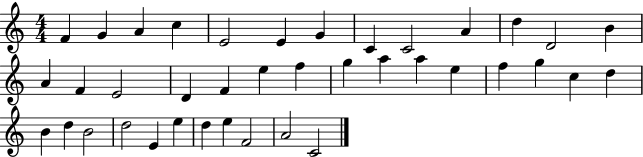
X:1
T:
M:4/4
L:1/8
K:C
F2 G2 A2 c2 | E4 E2 G2 | C2 C4 A2 | d2 D4 B2 |
A2 F2 E4 | D2 F2 e2 f2 | g2 a2 a2 e2 | f2 g2 c2 d2 |
B2 d2 B4 | d4 E2 e2 | d2 e2 F4 | A4 C4 |]